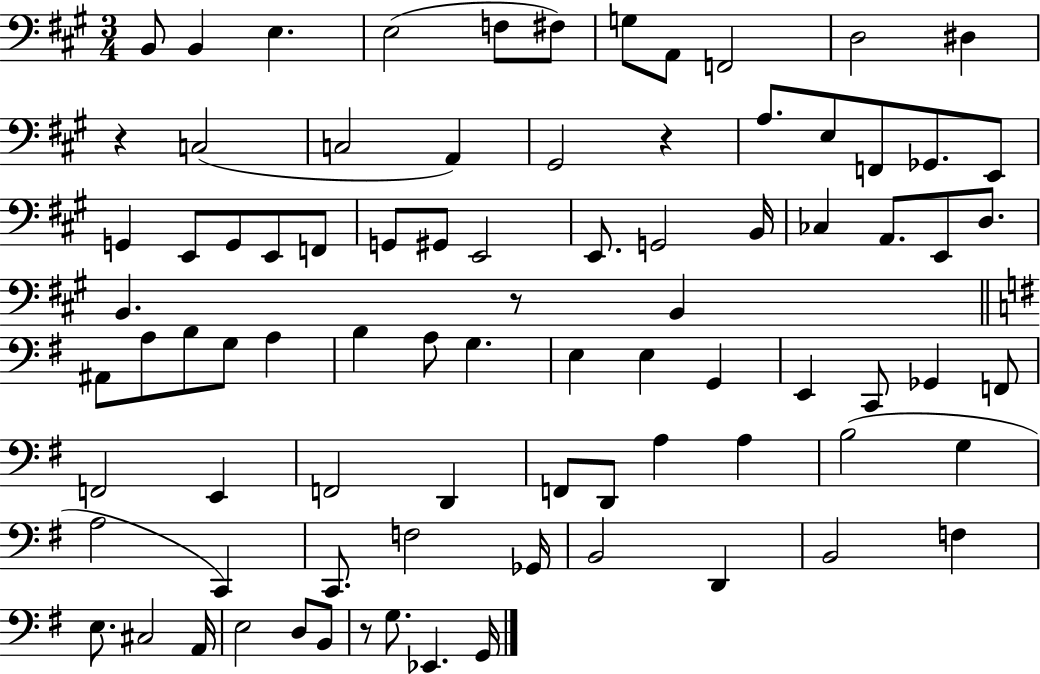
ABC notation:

X:1
T:
M:3/4
L:1/8
K:A clef=bass
B,, B,,2 E,3 | (E,4 =F, ^F,) | =G, A,, =F,,4 | D,4 ^D,2 |
z2 (=C,4 | =C,4 A,,2) | G,,4 z2 | A,3/2 E, =F,, _G,,3/2 E,, |
=G,,2 E,, =G,, E,, =F,, | =G,, ^G,, E,,4 | E,,3/2 =G,,4 B,,/2 | _C,2 A,,3/2 E,, D,3/2 |
B,,3 z B,,2 ||
K:G clef=bass
^A,, =A, B, G, =A,2 | B,2 A, G,3 | E,2 E,2 G,,2 | E,,2 C,, _G,,2 =F,, |
=F,,4 E,,2 | =F,,4 D,,2 | =F,, D,, A,2 A,2 | (B,4 G,2 |
A,4 C,,2) | C,,3/2 =F,4 _G,,/2 | B,,4 D,,2 | B,,4 =F,2 |
E,3/2 ^C,4 A,,/2 | E,4 D, B,, | z G,3/2 _E,,3 G,,/2 |]